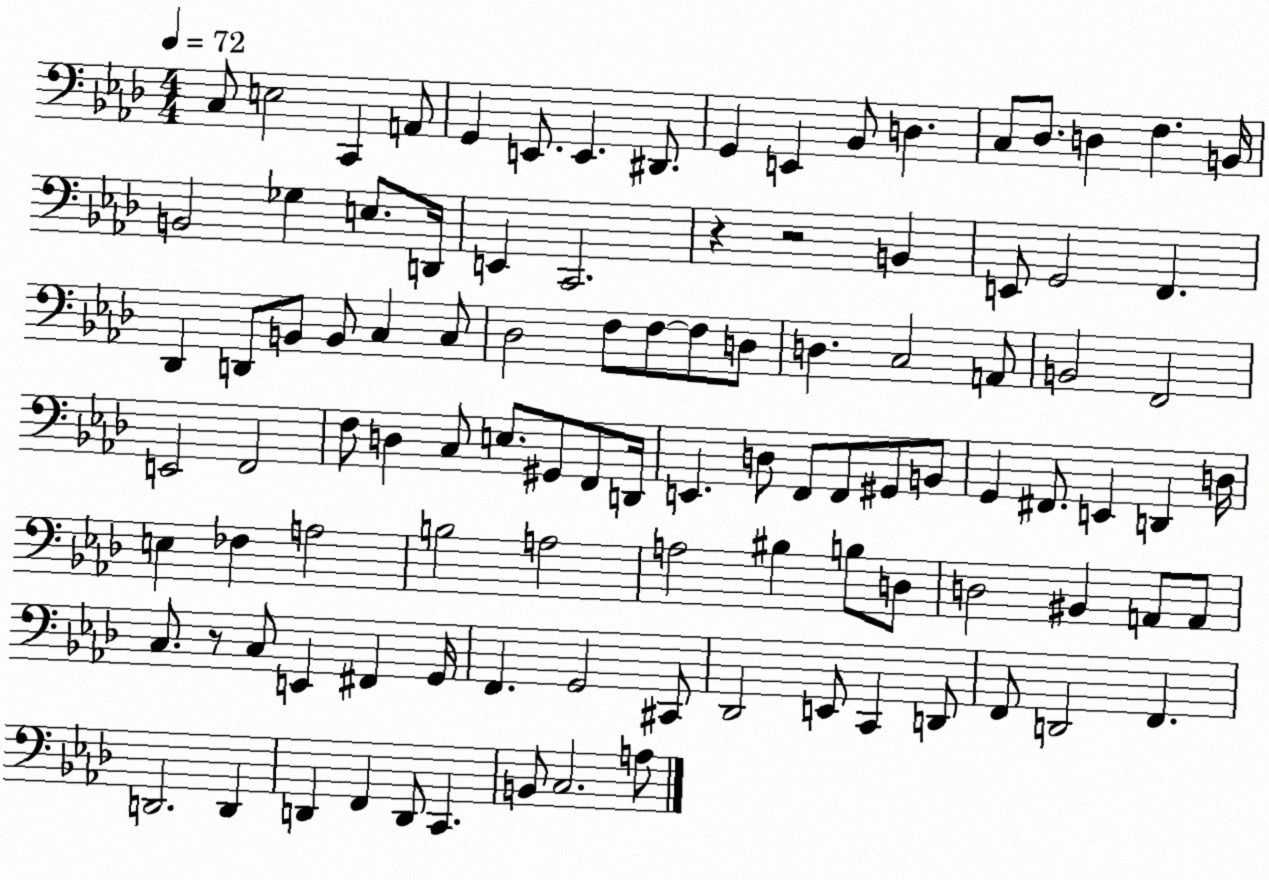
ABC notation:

X:1
T:
M:4/4
L:1/8
Q:1/4=72
K:Ab clef=bass
C, =E,4 C,,2 =A,, | G,,2 =E,,3/2 =E,,3 ^D,,3/2 | G,,2 =E,,2 B,, =D,3 | C, D,3/2 =D,2 F,3 =B,,/2 |
=B,,4 _G,2 =E,3/2 =D,,/2 | =E,,2 C,,6 | z2 z4 =B,,2 | =E,, G,,4 F,,3 |
D,,2 =D,, =B,, =B,, C,2 C, | D,4 F, F,- F, =D, | =D,3 C,4 =A,, | =B,,4 F,,4 |
=E,,4 F,,4 | F, =D,2 C, =E,3/2 ^G,, F,, =D,,/2 | =E,,3 =D, F,, F,, ^G,, =B,, | G,,2 ^F,,3/2 =E,,2 =D,,2 =D,/2 |
=E,2 _F,2 =A,4 | =B,4 =A,4 | =A,4 ^B,2 =B, =D, | =D,4 ^B,,2 =A,, =A,, |
C,3/2 z C, =E,,2 ^F,,2 G,,/2 | F,,3 G,,4 ^C,, | D,,4 =E,, C,,2 =D,, | F,, =D,,4 F,,3 |
=D,,6 =D,,2 | =D,,2 F,,2 =D,, C,,3 | =B,, C,6 =A, |]